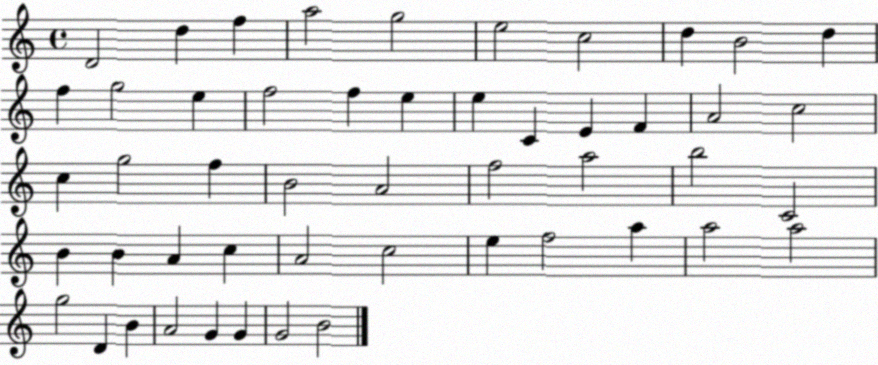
X:1
T:
M:C
L:1/8
K:C
D4 d2 f2 | a4 g4 | e4 c4 | d2 B4 d2 |
f2 g4 e2 | f4 f2 e2 | e2 C2 E2 F2 | A4 c4 |
c2 g4 f2 | B4 A4 | f4 a4 | b4 C4 |
B2 B2 A2 c2 | A4 c4 | e2 f4 a2 | a4 a4 |
g4 D2 B2 | A4 G2 G2 | G4 B4 |]